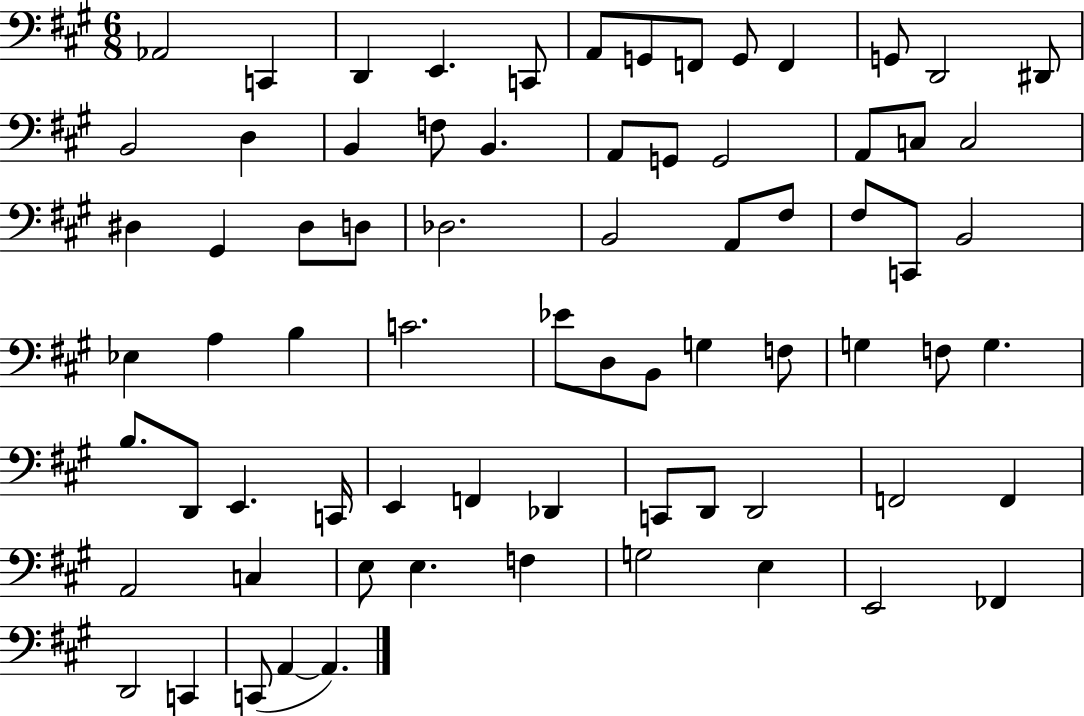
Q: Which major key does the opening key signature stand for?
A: A major